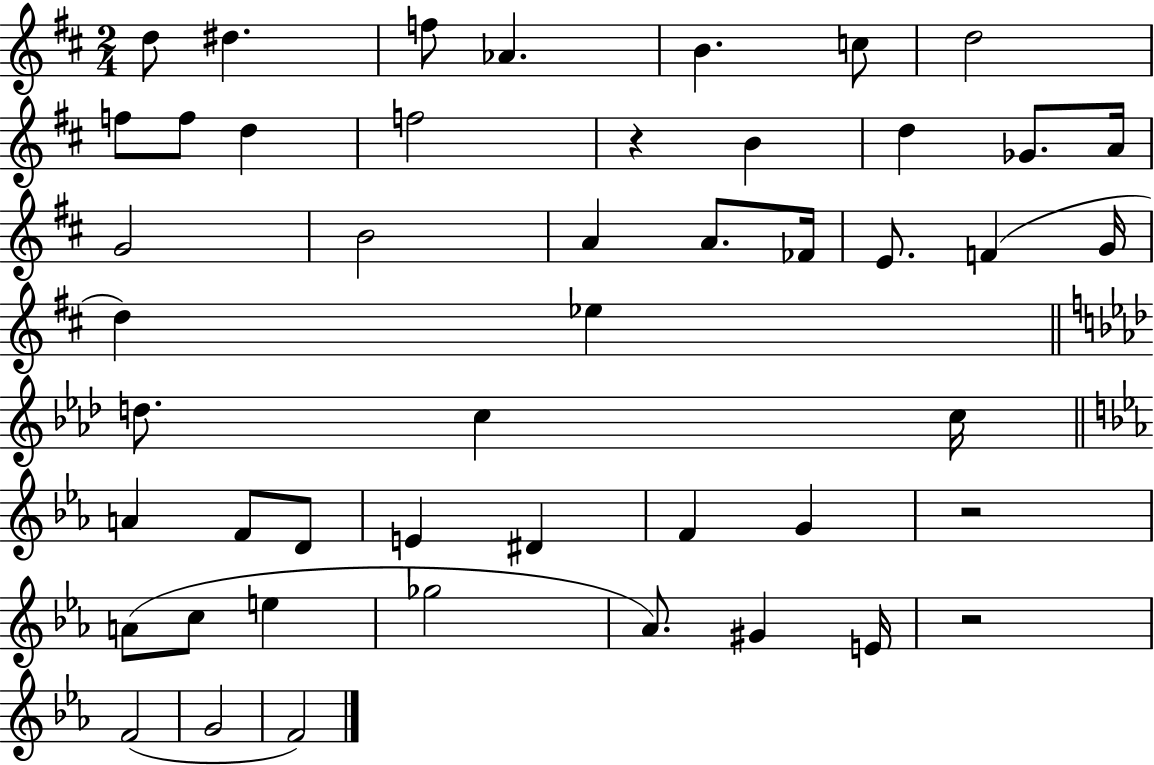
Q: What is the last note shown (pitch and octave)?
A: F4